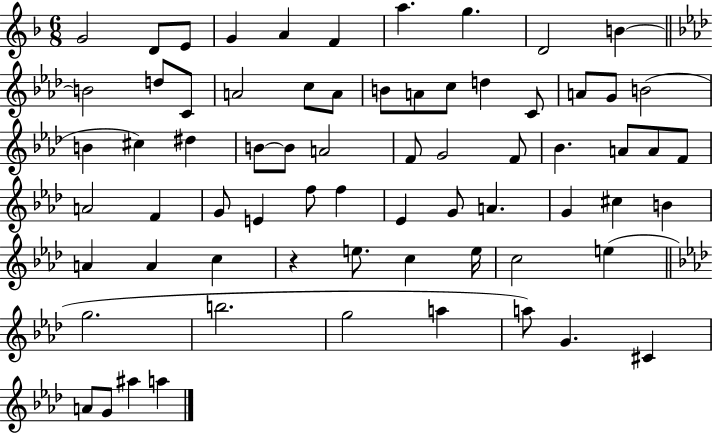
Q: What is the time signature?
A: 6/8